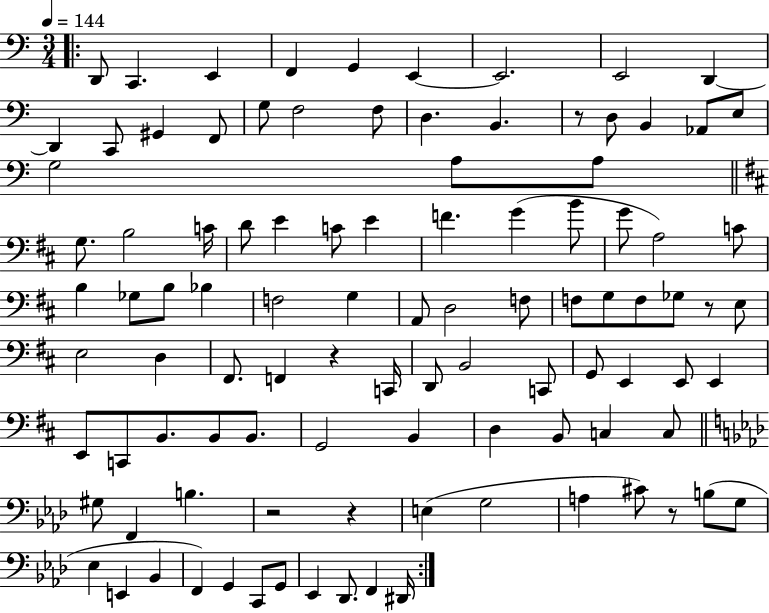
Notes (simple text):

D2/e C2/q. E2/q F2/q G2/q E2/q E2/h. E2/h D2/q D2/q C2/e G#2/q F2/e G3/e F3/h F3/e D3/q. B2/q. R/e D3/e B2/q Ab2/e E3/e G3/h A3/e A3/e G3/e. B3/h C4/s D4/e E4/q C4/e E4/q F4/q. G4/q B4/e G4/e A3/h C4/e B3/q Gb3/e B3/e Bb3/q F3/h G3/q A2/e D3/h F3/e F3/e G3/e F3/e Gb3/e R/e E3/e E3/h D3/q F#2/e. F2/q R/q C2/s D2/e B2/h C2/e G2/e E2/q E2/e E2/q E2/e C2/e B2/e. B2/e B2/e. G2/h B2/q D3/q B2/e C3/q C3/e G#3/e F2/q B3/q. R/h R/q E3/q G3/h A3/q C#4/e R/e B3/e G3/e Eb3/q E2/q Bb2/q F2/q G2/q C2/e G2/e Eb2/q Db2/e. F2/q D#2/s